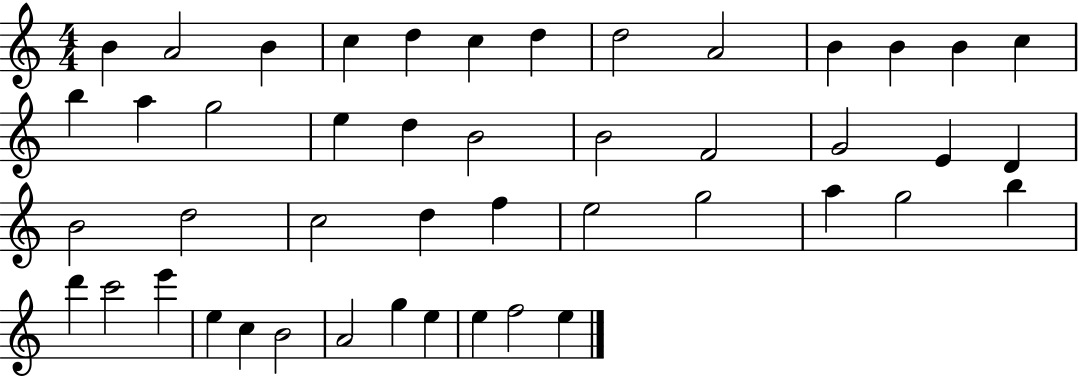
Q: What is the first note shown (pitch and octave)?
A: B4